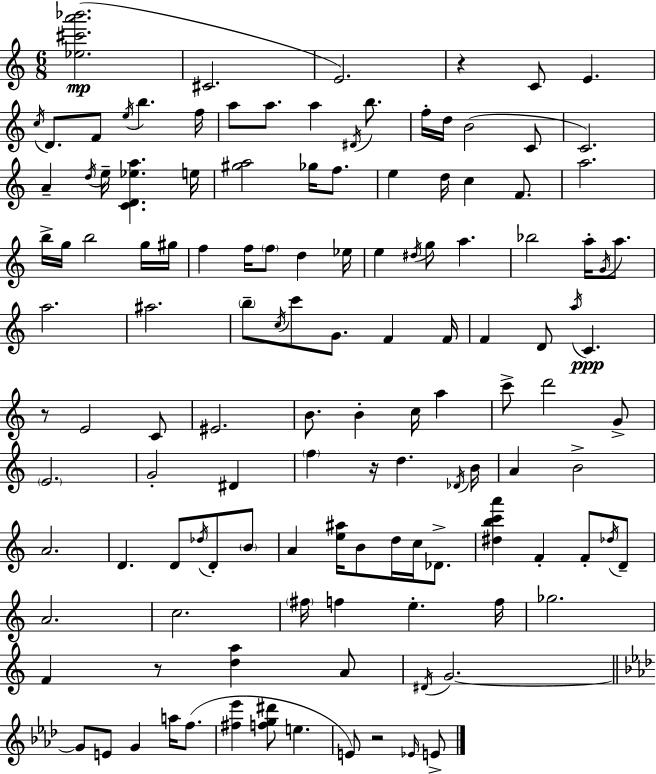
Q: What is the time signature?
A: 6/8